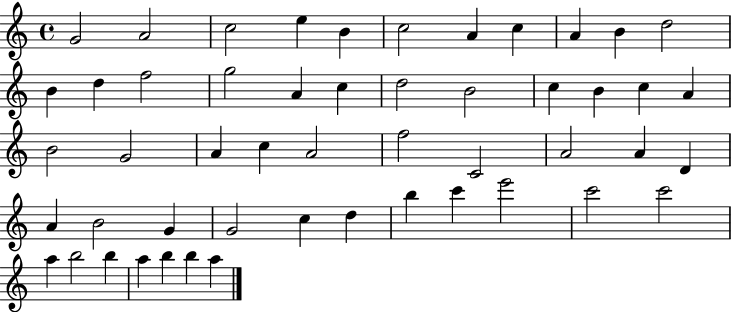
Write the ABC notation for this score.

X:1
T:
M:C
L:1/8
K:C
G4 A4 | c4 e2 B2 | c4 A2 c2 | A2 B2 d4 |
B2 d2 f4 | g4 A2 c2 | d4 B4 | c2 B2 c2 A2 |
B4 G4 | A2 c2 A4 | f4 C4 | A4 A2 D2 |
A2 B4 G2 | G4 c2 d2 | b2 c'2 e'4 | c'4 c'4 |
a2 b4 b2 | a2 b2 b2 a2 |]